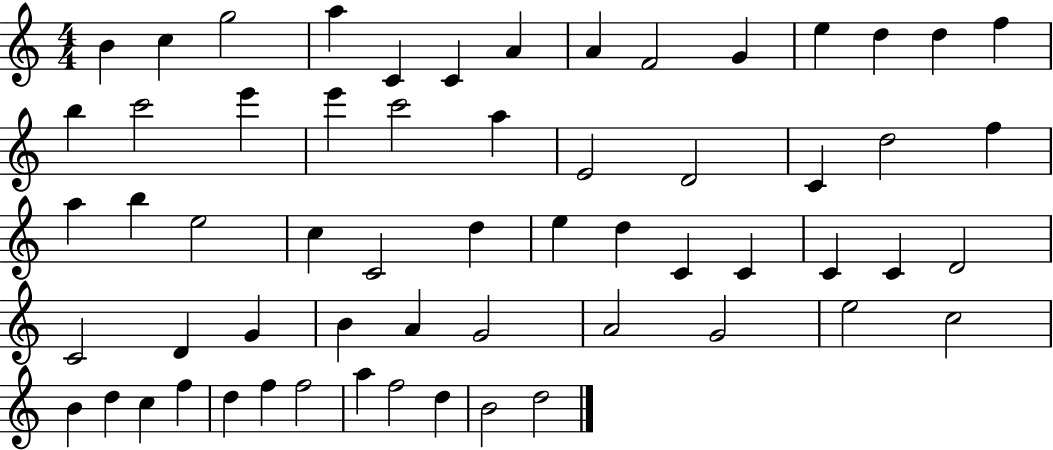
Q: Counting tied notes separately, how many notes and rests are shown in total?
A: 60